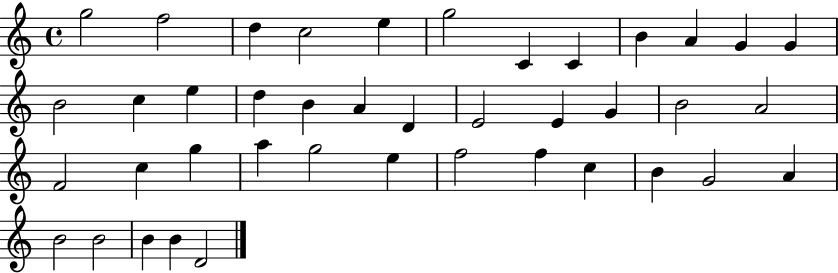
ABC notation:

X:1
T:
M:C
L:1/8
K:C
g4 f4 | d2 c4 e2 | g4 C2 C2 | B2 A2 G2 G2 |
B4 c2 e2 | d2 B2 A2 D2 | E4 E2 G2 | B4 A4 |
F4 c2 g2 | a2 g4 e2 | f4 f2 c2 | B2 G4 A2 |
B4 B4 | B2 B2 D4 |]